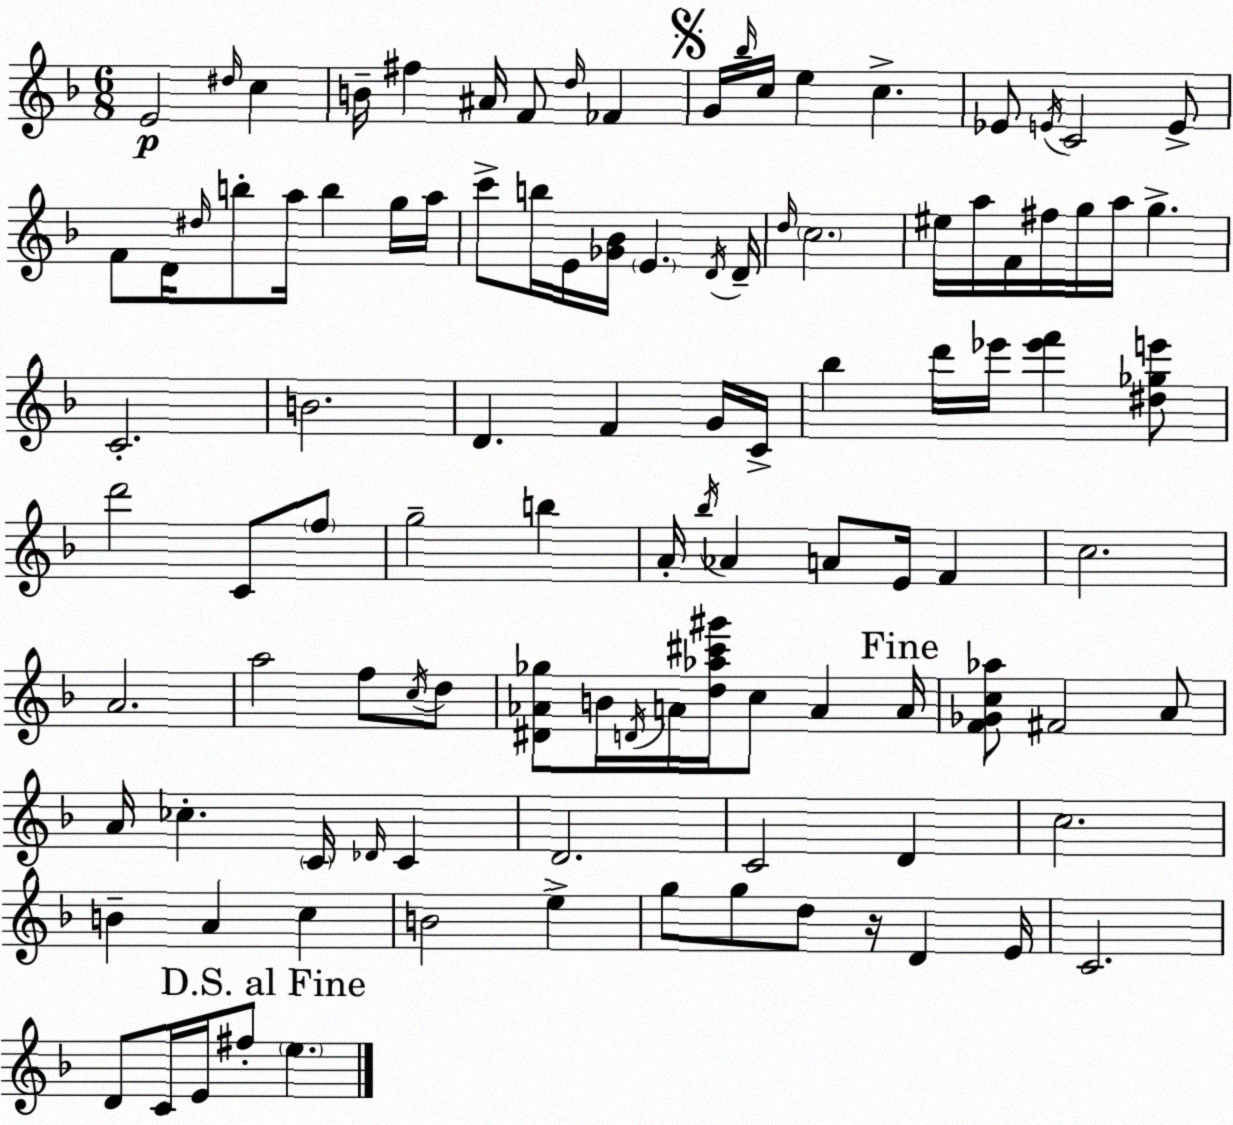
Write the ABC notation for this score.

X:1
T:
M:6/8
L:1/8
K:Dm
!p!E4 {^d/2} c2 | !tenuto!=B/2 ^f2 ^A/2 =F {d/2} _F2 !segno!| G/2 {b/2} c/2 e2 !accent!c3 | _E {/=E/2} C4 !accent!=E |
F D/2 {^d/2} .=b a/2 =b2 g/2 a/2 | !accent!c' =b/2 E/2 [_G_B]/2 E3 {/D/2} !tenuto!D/2 | {d/2} c6 | ^e/2 a/2 F/2 ^f/2 g/2 a/2 !accent!g3 |
.C6 | =B6 | D3 F2 G/2 !accent!C/2 | b2 d'/2 _e'/2 [_e'f']2 [^d_g=e'] |
d'4 C f | !tenuto!g4 =b2 | .A/2 {/b/2} _A2 =A E/2 F2 | c6 |
A6 | a4 f {/c/2} d | [^D_A_g] =B/2 {/=D/2} =A/2 [=d_a^c'^g']/2 =c =A2 =A/2 "^Fine"| [F_Gc_a] ^F4 =A |
A/2 ._c3 =C/2 {_D/2} =C2 | D6 | C4 D2 | c6 |
!tenuto!=B2 A2 c2 | =B4 !accent!e2 | g g d z/2 D2 E/2 | C6 |
D C/2 E/2 .^f e3 "^D.S. al Fine"|]